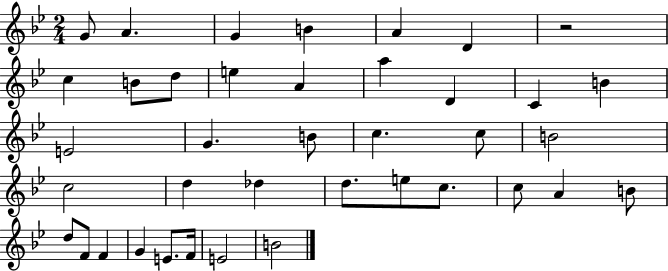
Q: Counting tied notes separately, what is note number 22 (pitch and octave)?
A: C5